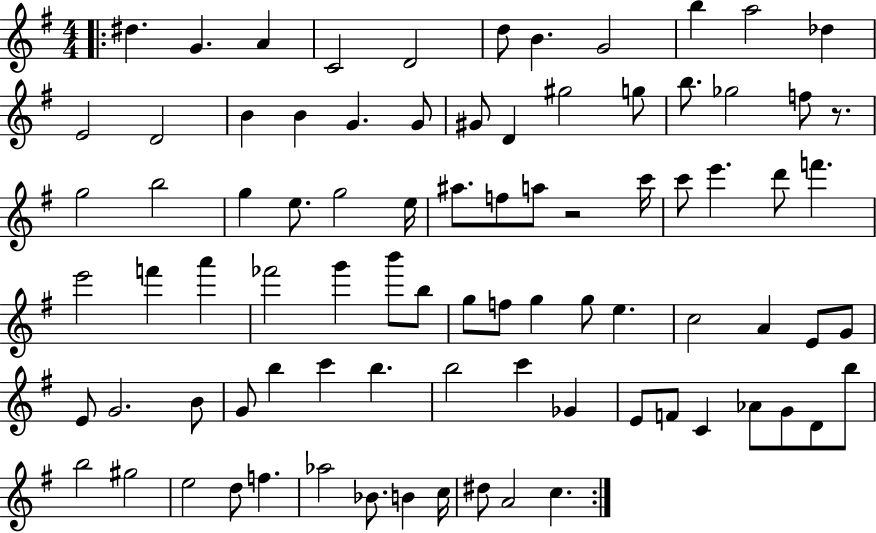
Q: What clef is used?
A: treble